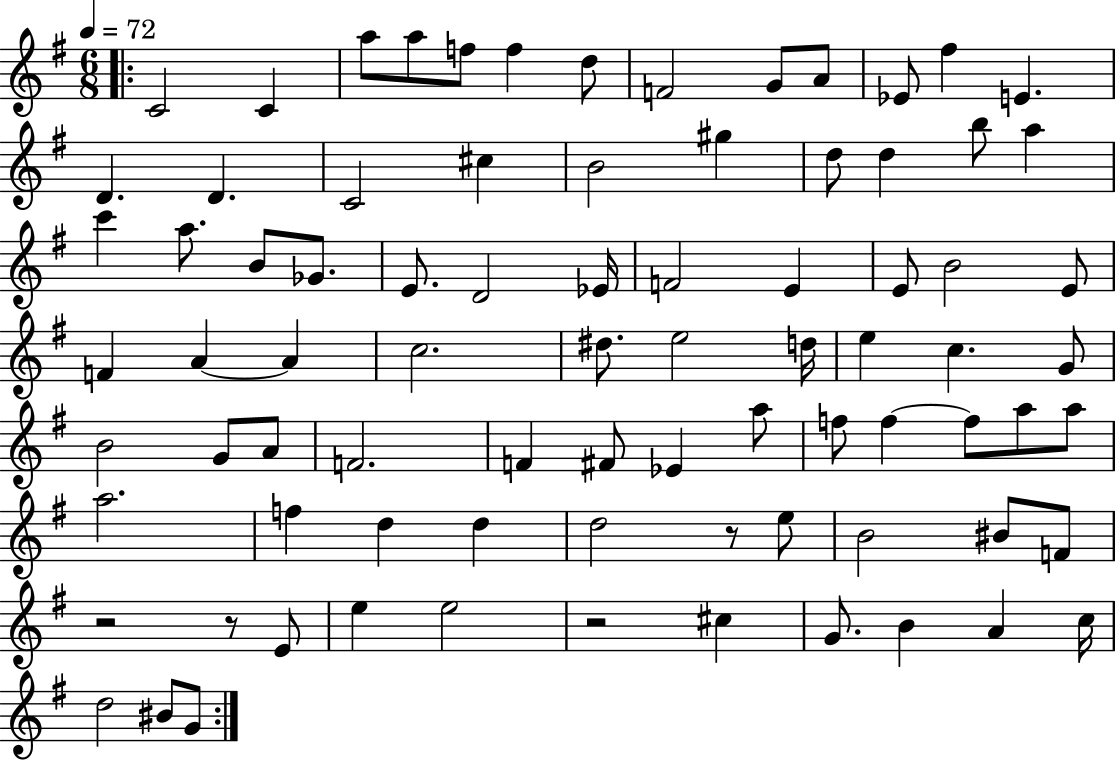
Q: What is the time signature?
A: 6/8